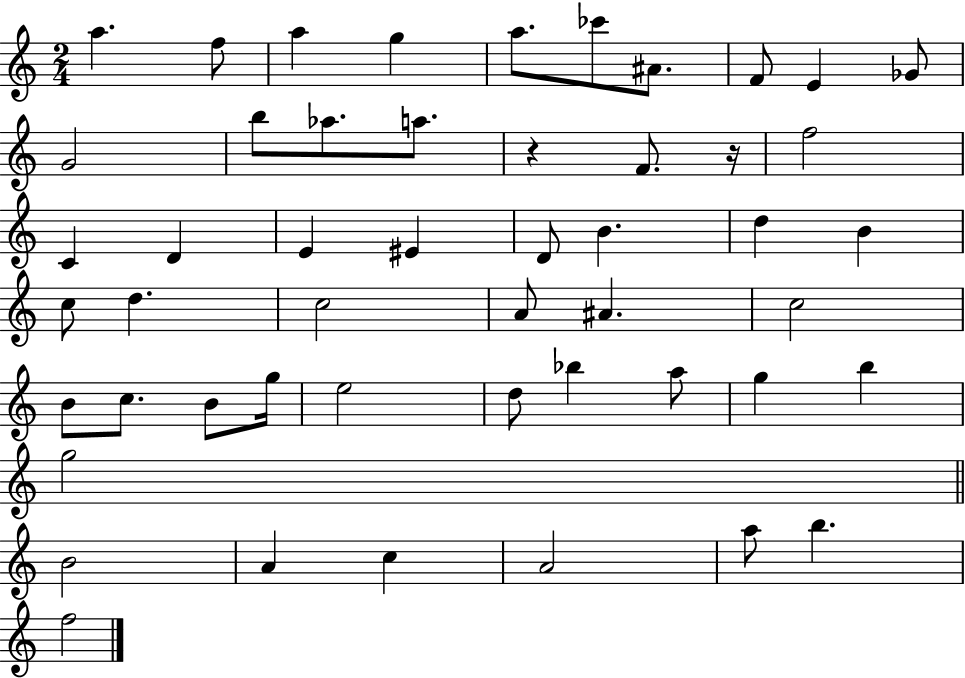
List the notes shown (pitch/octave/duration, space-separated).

A5/q. F5/e A5/q G5/q A5/e. Cb6/e A#4/e. F4/e E4/q Gb4/e G4/h B5/e Ab5/e. A5/e. R/q F4/e. R/s F5/h C4/q D4/q E4/q E#4/q D4/e B4/q. D5/q B4/q C5/e D5/q. C5/h A4/e A#4/q. C5/h B4/e C5/e. B4/e G5/s E5/h D5/e Bb5/q A5/e G5/q B5/q G5/h B4/h A4/q C5/q A4/h A5/e B5/q. F5/h